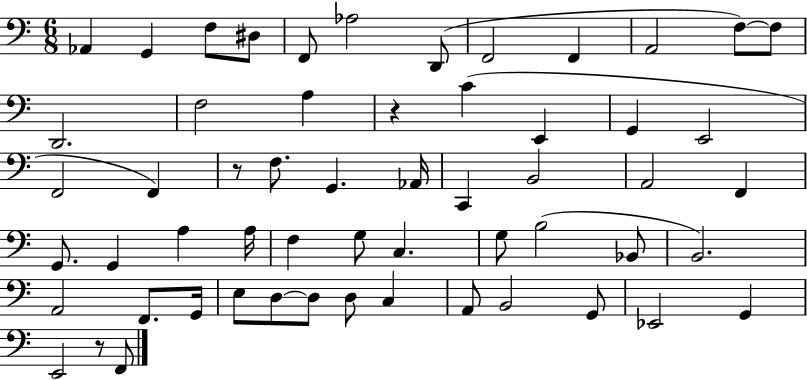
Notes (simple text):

Ab2/q G2/q F3/e D#3/e F2/e Ab3/h D2/e F2/h F2/q A2/h F3/e F3/e D2/h. F3/h A3/q R/q C4/q E2/q G2/q E2/h F2/h F2/q R/e F3/e. G2/q. Ab2/s C2/q B2/h A2/h F2/q G2/e. G2/q A3/q A3/s F3/q G3/e C3/q. G3/e B3/h Bb2/e B2/h. A2/h F2/e. G2/s E3/e D3/e D3/e D3/e C3/q A2/e B2/h G2/e Eb2/h G2/q E2/h R/e F2/e